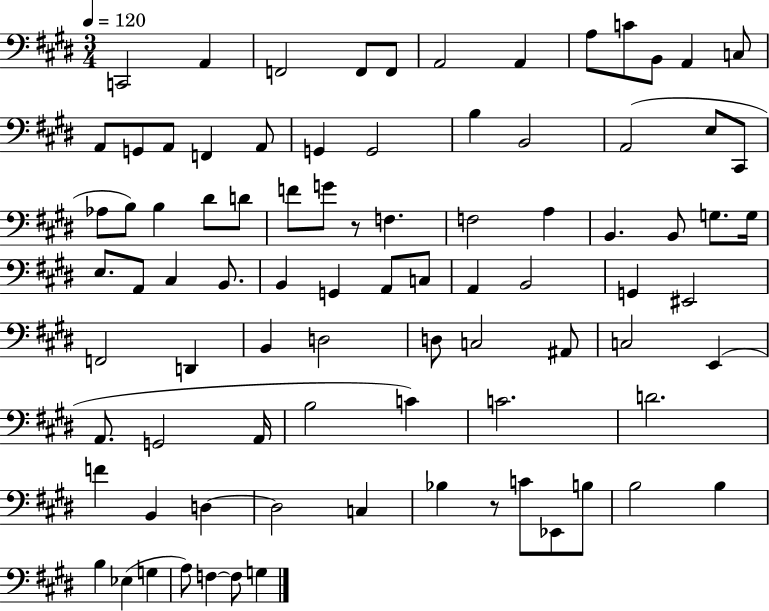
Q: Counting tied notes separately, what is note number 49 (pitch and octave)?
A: G2